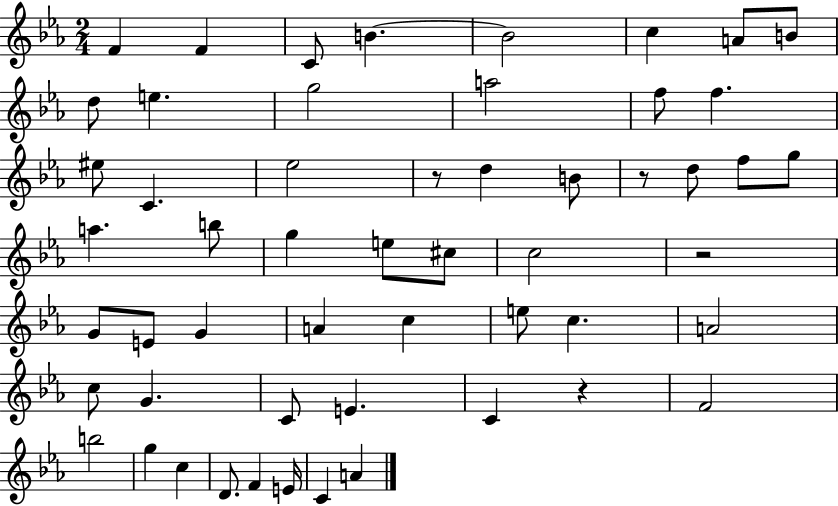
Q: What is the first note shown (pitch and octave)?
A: F4